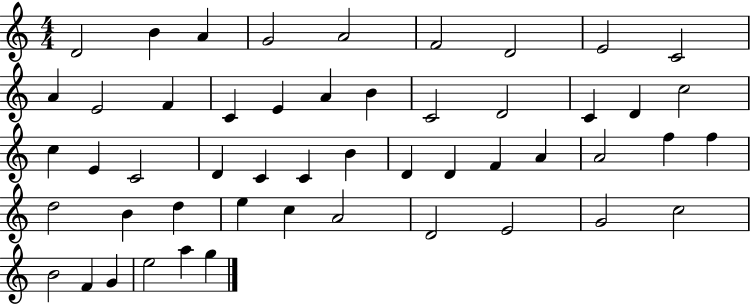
{
  \clef treble
  \numericTimeSignature
  \time 4/4
  \key c \major
  d'2 b'4 a'4 | g'2 a'2 | f'2 d'2 | e'2 c'2 | \break a'4 e'2 f'4 | c'4 e'4 a'4 b'4 | c'2 d'2 | c'4 d'4 c''2 | \break c''4 e'4 c'2 | d'4 c'4 c'4 b'4 | d'4 d'4 f'4 a'4 | a'2 f''4 f''4 | \break d''2 b'4 d''4 | e''4 c''4 a'2 | d'2 e'2 | g'2 c''2 | \break b'2 f'4 g'4 | e''2 a''4 g''4 | \bar "|."
}